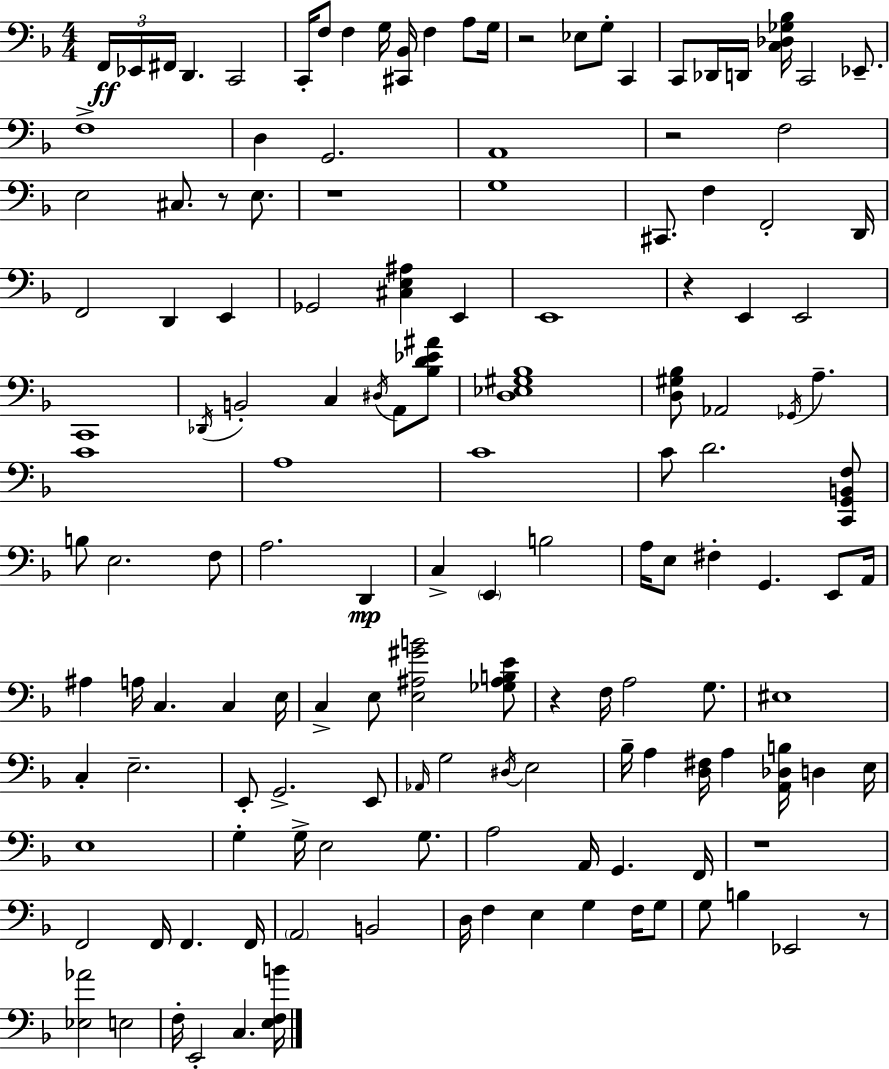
3(F2/s Eb2/s F#2/s) D2/q. C2/h C2/s F3/e F3/q G3/s [C#2,Bb2]/s F3/q A3/e G3/s R/h Eb3/e G3/e C2/q C2/e Db2/s D2/s [C3,Db3,Gb3,Bb3]/s C2/h Eb2/e. F3/w D3/q G2/h. A2/w R/h F3/h E3/h C#3/e. R/e E3/e. R/w G3/w C#2/e. F3/q F2/h D2/s F2/h D2/q E2/q Gb2/h [C#3,E3,A#3]/q E2/q E2/w R/q E2/q E2/h C2/w {Db2/s} B2/h C3/q {D#3/s} A2/e [Bb3,D4,Eb4,A#4]/e [D3,Eb3,G#3,Bb3]/w [D3,G#3,Bb3]/e Ab2/h {Gb2/s} A3/q. C4/w A3/w C4/w C4/e D4/h. [C2,G2,B2,F3]/e B3/e E3/h. F3/e A3/h. D2/q C3/q E2/q B3/h A3/s E3/e F#3/q G2/q. E2/e A2/s A#3/q A3/s C3/q. C3/q E3/s C3/q E3/e [E3,A#3,G#4,B4]/h [Gb3,A#3,B3,E4]/e R/q F3/s A3/h G3/e. E#3/w C3/q E3/h. E2/e G2/h. E2/e {Ab2/s} G3/h {D#3/s} E3/h Bb3/s A3/q [D3,F#3]/s A3/q [A2,Db3,B3]/s D3/q E3/s E3/w G3/q G3/s E3/h G3/e. A3/h A2/s G2/q. F2/s R/w F2/h F2/s F2/q. F2/s A2/h B2/h D3/s F3/q E3/q G3/q F3/s G3/e G3/e B3/q Eb2/h R/e [Eb3,Ab4]/h E3/h F3/s E2/h C3/q. [E3,F3,B4]/s